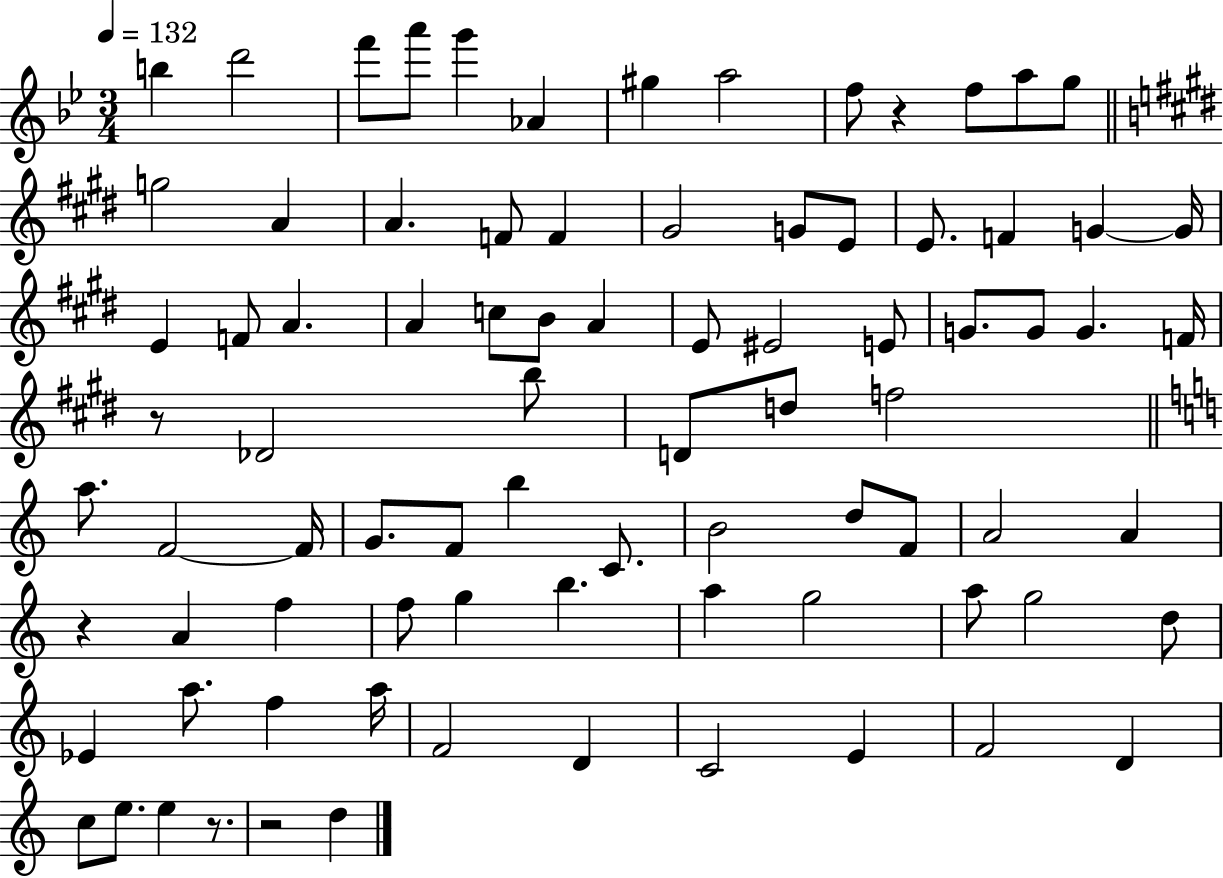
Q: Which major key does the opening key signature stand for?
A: Bb major